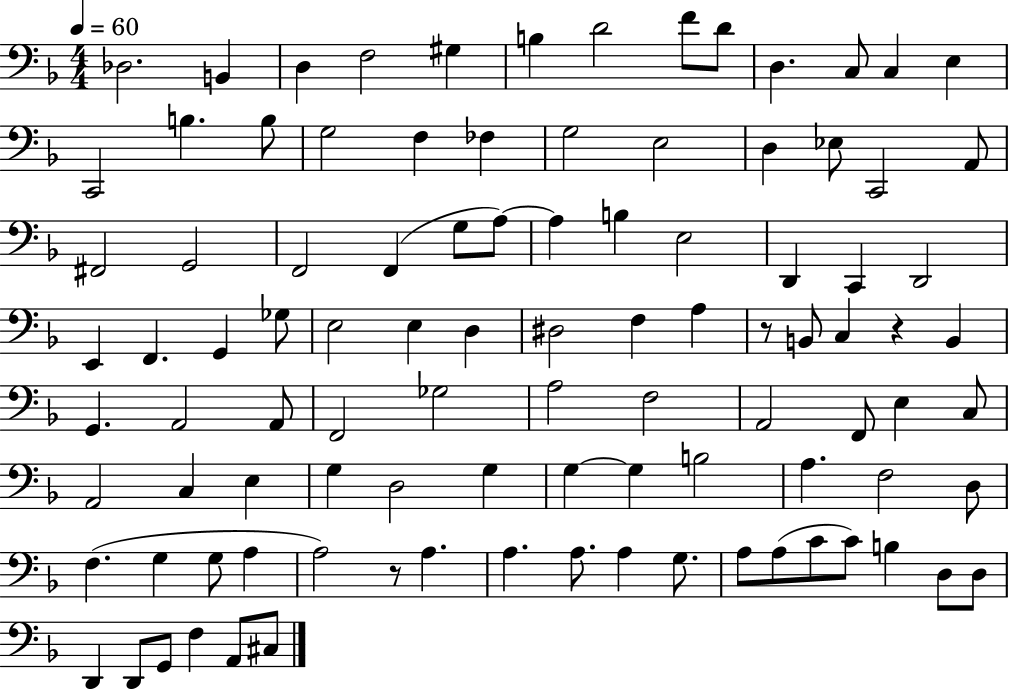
Db3/h. B2/q D3/q F3/h G#3/q B3/q D4/h F4/e D4/e D3/q. C3/e C3/q E3/q C2/h B3/q. B3/e G3/h F3/q Fb3/q G3/h E3/h D3/q Eb3/e C2/h A2/e F#2/h G2/h F2/h F2/q G3/e A3/e A3/q B3/q E3/h D2/q C2/q D2/h E2/q F2/q. G2/q Gb3/e E3/h E3/q D3/q D#3/h F3/q A3/q R/e B2/e C3/q R/q B2/q G2/q. A2/h A2/e F2/h Gb3/h A3/h F3/h A2/h F2/e E3/q C3/e A2/h C3/q E3/q G3/q D3/h G3/q G3/q G3/q B3/h A3/q. F3/h D3/e F3/q. G3/q G3/e A3/q A3/h R/e A3/q. A3/q. A3/e. A3/q G3/e. A3/e A3/e C4/e C4/e B3/q D3/e D3/e D2/q D2/e G2/e F3/q A2/e C#3/e